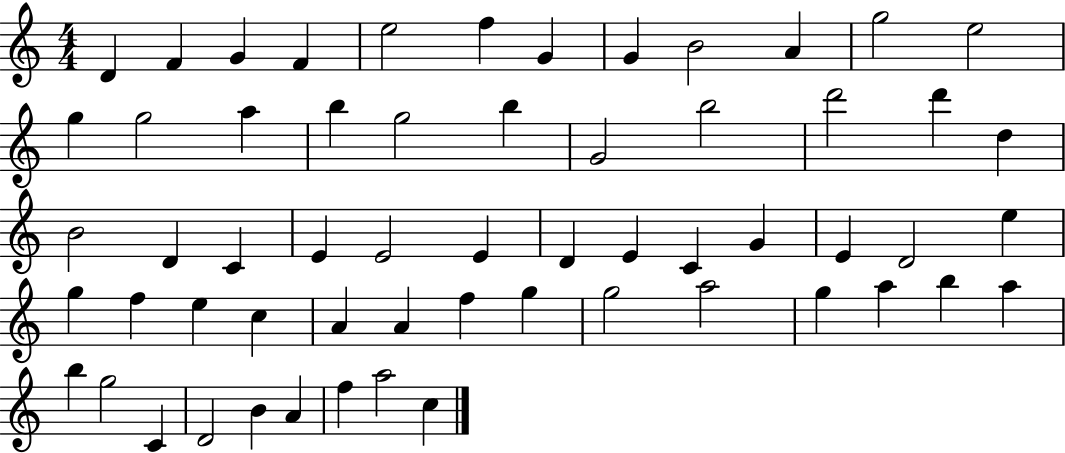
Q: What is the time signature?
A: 4/4